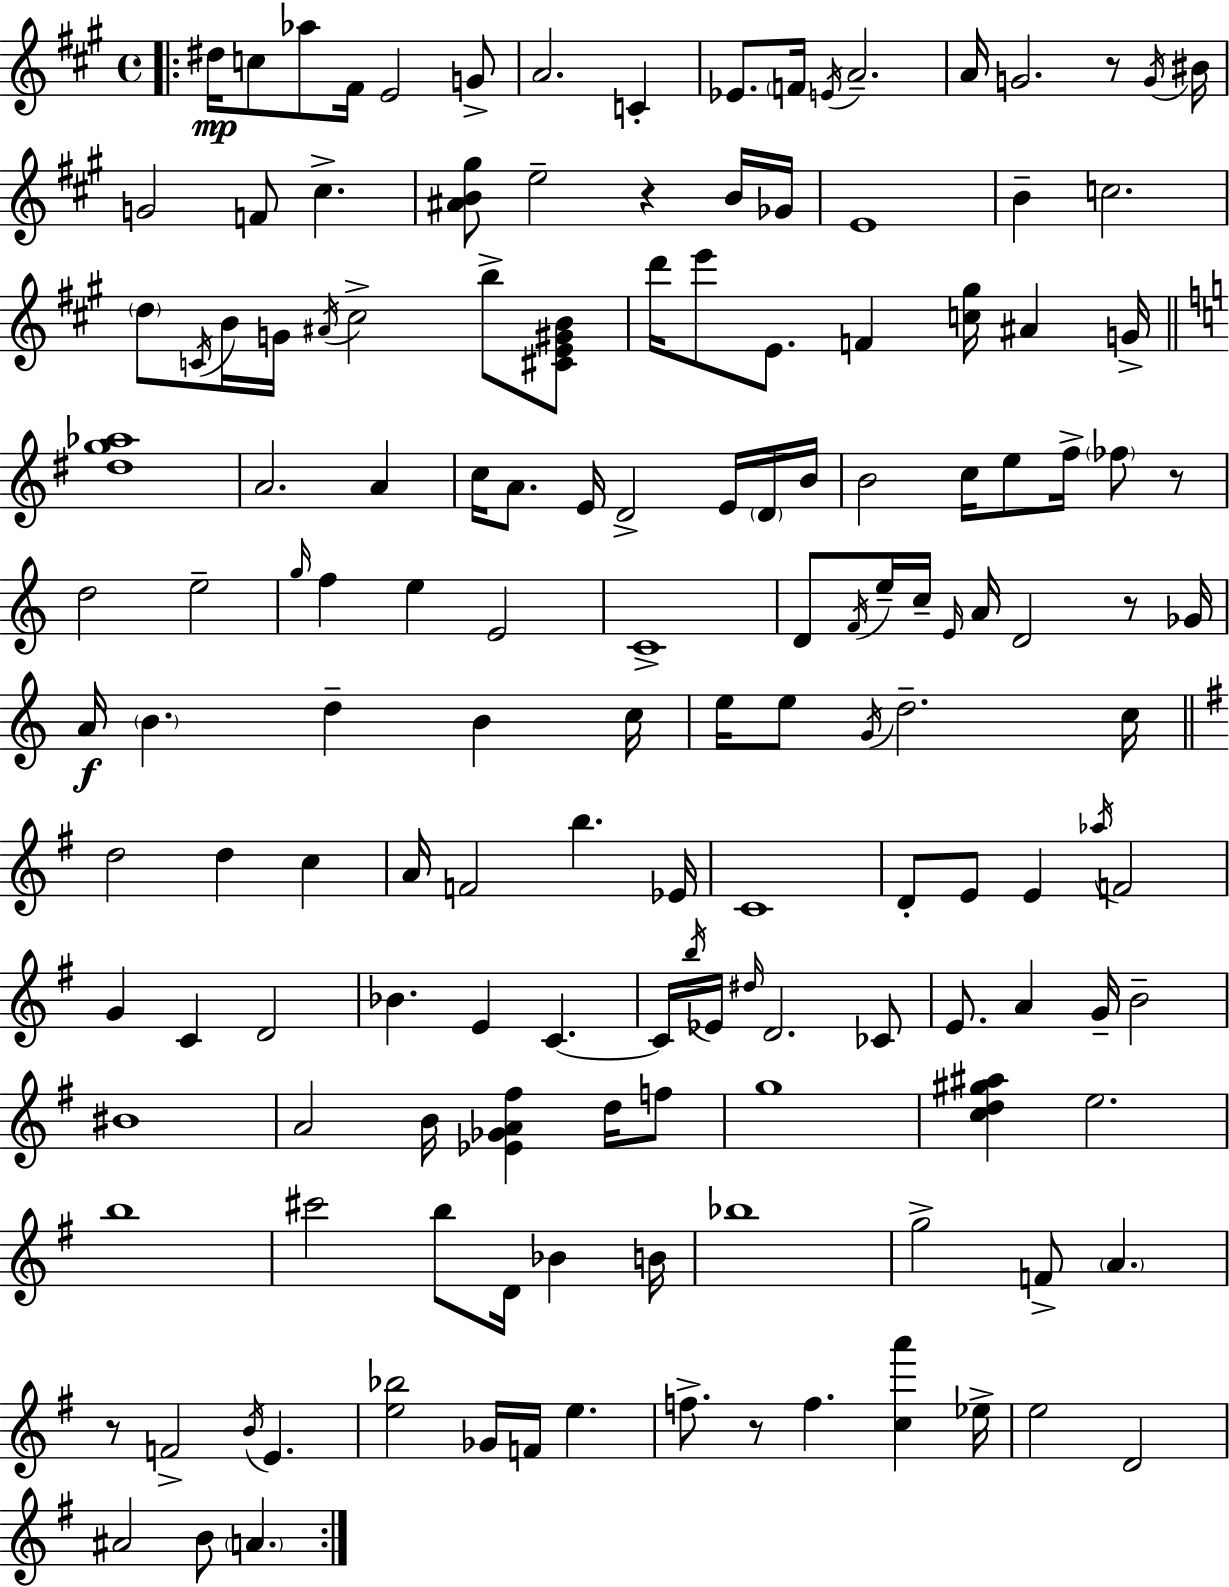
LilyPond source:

{
  \clef treble
  \time 4/4
  \defaultTimeSignature
  \key a \major
  \repeat volta 2 { \bar ".|:" dis''16\mp c''8 aes''8 fis'16 e'2 g'8-> | a'2. c'4-. | ees'8. \parenthesize f'16 \acciaccatura { e'16 } a'2.-- | a'16 g'2. r8 \acciaccatura { g'16 } bis'16 | \break g'2 f'8 cis''4.-> | <ais' b' gis''>8 e''2-- r4 b'16 ges'16 | e'1 | b'4-- c''2. | \break \parenthesize d''8 \acciaccatura { c'16 } b'16 g'16 \acciaccatura { ais'16 } cis''2-> b''8-> <cis' e' gis' b'>8 | d'''16 e'''8 e'8. f'4 <c'' gis''>16 ais'4 g'16-> | \bar "||" \break \key c \major <dis'' g'' aes''>1 | a'2. a'4 | c''16 a'8. e'16 d'2-> e'16 \parenthesize d'16 b'16 | b'2 c''16 e''8 f''16-> \parenthesize fes''8 r8 | \break d''2 e''2-- | \grace { g''16 } f''4 e''4 e'2 | c'1-> | d'8 \acciaccatura { f'16 } e''16-- c''16-- \grace { e'16 } a'16 d'2 r8 ges'16 | \break a'16\f \parenthesize b'4. d''4-- b'4 c''16 | e''16 e''8 \acciaccatura { g'16 } d''2.-- c''16 | \bar "||" \break \key e \minor d''2 d''4 c''4 | a'16 f'2 b''4. ees'16 | c'1 | d'8-. e'8 e'4 \acciaccatura { aes''16 } f'2 | \break g'4 c'4 d'2 | bes'4. e'4 c'4.~ | c'16 \acciaccatura { b''16 } ees'16 \grace { dis''16 } d'2. ces'8 | e'8. a'4 g'16-- b'2-- | \break bis'1 | a'2 b'16 <ees' ges' a' fis''>4 d''16 f''8 | g''1 | <c'' d'' gis'' ais''>4 e''2. | \break b''1 | cis'''2 b''8 d'16 bes'4 b'16 | bes''1 | g''2-> f'8-> \parenthesize a'4. | \break r8 f'2-> \acciaccatura { b'16 } e'4. | <e'' bes''>2 ges'16 f'16 e''4. | f''8.-> r8 f''4. <c'' a'''>4 ees''16-> | e''2 d'2 | \break ais'2 b'8 \parenthesize a'4. | }
}